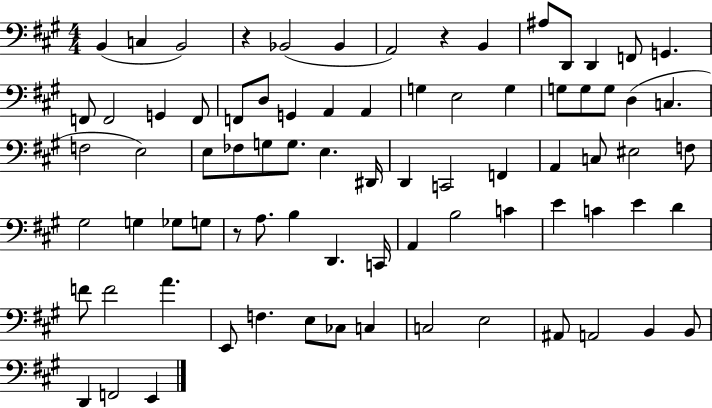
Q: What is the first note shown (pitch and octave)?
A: B2